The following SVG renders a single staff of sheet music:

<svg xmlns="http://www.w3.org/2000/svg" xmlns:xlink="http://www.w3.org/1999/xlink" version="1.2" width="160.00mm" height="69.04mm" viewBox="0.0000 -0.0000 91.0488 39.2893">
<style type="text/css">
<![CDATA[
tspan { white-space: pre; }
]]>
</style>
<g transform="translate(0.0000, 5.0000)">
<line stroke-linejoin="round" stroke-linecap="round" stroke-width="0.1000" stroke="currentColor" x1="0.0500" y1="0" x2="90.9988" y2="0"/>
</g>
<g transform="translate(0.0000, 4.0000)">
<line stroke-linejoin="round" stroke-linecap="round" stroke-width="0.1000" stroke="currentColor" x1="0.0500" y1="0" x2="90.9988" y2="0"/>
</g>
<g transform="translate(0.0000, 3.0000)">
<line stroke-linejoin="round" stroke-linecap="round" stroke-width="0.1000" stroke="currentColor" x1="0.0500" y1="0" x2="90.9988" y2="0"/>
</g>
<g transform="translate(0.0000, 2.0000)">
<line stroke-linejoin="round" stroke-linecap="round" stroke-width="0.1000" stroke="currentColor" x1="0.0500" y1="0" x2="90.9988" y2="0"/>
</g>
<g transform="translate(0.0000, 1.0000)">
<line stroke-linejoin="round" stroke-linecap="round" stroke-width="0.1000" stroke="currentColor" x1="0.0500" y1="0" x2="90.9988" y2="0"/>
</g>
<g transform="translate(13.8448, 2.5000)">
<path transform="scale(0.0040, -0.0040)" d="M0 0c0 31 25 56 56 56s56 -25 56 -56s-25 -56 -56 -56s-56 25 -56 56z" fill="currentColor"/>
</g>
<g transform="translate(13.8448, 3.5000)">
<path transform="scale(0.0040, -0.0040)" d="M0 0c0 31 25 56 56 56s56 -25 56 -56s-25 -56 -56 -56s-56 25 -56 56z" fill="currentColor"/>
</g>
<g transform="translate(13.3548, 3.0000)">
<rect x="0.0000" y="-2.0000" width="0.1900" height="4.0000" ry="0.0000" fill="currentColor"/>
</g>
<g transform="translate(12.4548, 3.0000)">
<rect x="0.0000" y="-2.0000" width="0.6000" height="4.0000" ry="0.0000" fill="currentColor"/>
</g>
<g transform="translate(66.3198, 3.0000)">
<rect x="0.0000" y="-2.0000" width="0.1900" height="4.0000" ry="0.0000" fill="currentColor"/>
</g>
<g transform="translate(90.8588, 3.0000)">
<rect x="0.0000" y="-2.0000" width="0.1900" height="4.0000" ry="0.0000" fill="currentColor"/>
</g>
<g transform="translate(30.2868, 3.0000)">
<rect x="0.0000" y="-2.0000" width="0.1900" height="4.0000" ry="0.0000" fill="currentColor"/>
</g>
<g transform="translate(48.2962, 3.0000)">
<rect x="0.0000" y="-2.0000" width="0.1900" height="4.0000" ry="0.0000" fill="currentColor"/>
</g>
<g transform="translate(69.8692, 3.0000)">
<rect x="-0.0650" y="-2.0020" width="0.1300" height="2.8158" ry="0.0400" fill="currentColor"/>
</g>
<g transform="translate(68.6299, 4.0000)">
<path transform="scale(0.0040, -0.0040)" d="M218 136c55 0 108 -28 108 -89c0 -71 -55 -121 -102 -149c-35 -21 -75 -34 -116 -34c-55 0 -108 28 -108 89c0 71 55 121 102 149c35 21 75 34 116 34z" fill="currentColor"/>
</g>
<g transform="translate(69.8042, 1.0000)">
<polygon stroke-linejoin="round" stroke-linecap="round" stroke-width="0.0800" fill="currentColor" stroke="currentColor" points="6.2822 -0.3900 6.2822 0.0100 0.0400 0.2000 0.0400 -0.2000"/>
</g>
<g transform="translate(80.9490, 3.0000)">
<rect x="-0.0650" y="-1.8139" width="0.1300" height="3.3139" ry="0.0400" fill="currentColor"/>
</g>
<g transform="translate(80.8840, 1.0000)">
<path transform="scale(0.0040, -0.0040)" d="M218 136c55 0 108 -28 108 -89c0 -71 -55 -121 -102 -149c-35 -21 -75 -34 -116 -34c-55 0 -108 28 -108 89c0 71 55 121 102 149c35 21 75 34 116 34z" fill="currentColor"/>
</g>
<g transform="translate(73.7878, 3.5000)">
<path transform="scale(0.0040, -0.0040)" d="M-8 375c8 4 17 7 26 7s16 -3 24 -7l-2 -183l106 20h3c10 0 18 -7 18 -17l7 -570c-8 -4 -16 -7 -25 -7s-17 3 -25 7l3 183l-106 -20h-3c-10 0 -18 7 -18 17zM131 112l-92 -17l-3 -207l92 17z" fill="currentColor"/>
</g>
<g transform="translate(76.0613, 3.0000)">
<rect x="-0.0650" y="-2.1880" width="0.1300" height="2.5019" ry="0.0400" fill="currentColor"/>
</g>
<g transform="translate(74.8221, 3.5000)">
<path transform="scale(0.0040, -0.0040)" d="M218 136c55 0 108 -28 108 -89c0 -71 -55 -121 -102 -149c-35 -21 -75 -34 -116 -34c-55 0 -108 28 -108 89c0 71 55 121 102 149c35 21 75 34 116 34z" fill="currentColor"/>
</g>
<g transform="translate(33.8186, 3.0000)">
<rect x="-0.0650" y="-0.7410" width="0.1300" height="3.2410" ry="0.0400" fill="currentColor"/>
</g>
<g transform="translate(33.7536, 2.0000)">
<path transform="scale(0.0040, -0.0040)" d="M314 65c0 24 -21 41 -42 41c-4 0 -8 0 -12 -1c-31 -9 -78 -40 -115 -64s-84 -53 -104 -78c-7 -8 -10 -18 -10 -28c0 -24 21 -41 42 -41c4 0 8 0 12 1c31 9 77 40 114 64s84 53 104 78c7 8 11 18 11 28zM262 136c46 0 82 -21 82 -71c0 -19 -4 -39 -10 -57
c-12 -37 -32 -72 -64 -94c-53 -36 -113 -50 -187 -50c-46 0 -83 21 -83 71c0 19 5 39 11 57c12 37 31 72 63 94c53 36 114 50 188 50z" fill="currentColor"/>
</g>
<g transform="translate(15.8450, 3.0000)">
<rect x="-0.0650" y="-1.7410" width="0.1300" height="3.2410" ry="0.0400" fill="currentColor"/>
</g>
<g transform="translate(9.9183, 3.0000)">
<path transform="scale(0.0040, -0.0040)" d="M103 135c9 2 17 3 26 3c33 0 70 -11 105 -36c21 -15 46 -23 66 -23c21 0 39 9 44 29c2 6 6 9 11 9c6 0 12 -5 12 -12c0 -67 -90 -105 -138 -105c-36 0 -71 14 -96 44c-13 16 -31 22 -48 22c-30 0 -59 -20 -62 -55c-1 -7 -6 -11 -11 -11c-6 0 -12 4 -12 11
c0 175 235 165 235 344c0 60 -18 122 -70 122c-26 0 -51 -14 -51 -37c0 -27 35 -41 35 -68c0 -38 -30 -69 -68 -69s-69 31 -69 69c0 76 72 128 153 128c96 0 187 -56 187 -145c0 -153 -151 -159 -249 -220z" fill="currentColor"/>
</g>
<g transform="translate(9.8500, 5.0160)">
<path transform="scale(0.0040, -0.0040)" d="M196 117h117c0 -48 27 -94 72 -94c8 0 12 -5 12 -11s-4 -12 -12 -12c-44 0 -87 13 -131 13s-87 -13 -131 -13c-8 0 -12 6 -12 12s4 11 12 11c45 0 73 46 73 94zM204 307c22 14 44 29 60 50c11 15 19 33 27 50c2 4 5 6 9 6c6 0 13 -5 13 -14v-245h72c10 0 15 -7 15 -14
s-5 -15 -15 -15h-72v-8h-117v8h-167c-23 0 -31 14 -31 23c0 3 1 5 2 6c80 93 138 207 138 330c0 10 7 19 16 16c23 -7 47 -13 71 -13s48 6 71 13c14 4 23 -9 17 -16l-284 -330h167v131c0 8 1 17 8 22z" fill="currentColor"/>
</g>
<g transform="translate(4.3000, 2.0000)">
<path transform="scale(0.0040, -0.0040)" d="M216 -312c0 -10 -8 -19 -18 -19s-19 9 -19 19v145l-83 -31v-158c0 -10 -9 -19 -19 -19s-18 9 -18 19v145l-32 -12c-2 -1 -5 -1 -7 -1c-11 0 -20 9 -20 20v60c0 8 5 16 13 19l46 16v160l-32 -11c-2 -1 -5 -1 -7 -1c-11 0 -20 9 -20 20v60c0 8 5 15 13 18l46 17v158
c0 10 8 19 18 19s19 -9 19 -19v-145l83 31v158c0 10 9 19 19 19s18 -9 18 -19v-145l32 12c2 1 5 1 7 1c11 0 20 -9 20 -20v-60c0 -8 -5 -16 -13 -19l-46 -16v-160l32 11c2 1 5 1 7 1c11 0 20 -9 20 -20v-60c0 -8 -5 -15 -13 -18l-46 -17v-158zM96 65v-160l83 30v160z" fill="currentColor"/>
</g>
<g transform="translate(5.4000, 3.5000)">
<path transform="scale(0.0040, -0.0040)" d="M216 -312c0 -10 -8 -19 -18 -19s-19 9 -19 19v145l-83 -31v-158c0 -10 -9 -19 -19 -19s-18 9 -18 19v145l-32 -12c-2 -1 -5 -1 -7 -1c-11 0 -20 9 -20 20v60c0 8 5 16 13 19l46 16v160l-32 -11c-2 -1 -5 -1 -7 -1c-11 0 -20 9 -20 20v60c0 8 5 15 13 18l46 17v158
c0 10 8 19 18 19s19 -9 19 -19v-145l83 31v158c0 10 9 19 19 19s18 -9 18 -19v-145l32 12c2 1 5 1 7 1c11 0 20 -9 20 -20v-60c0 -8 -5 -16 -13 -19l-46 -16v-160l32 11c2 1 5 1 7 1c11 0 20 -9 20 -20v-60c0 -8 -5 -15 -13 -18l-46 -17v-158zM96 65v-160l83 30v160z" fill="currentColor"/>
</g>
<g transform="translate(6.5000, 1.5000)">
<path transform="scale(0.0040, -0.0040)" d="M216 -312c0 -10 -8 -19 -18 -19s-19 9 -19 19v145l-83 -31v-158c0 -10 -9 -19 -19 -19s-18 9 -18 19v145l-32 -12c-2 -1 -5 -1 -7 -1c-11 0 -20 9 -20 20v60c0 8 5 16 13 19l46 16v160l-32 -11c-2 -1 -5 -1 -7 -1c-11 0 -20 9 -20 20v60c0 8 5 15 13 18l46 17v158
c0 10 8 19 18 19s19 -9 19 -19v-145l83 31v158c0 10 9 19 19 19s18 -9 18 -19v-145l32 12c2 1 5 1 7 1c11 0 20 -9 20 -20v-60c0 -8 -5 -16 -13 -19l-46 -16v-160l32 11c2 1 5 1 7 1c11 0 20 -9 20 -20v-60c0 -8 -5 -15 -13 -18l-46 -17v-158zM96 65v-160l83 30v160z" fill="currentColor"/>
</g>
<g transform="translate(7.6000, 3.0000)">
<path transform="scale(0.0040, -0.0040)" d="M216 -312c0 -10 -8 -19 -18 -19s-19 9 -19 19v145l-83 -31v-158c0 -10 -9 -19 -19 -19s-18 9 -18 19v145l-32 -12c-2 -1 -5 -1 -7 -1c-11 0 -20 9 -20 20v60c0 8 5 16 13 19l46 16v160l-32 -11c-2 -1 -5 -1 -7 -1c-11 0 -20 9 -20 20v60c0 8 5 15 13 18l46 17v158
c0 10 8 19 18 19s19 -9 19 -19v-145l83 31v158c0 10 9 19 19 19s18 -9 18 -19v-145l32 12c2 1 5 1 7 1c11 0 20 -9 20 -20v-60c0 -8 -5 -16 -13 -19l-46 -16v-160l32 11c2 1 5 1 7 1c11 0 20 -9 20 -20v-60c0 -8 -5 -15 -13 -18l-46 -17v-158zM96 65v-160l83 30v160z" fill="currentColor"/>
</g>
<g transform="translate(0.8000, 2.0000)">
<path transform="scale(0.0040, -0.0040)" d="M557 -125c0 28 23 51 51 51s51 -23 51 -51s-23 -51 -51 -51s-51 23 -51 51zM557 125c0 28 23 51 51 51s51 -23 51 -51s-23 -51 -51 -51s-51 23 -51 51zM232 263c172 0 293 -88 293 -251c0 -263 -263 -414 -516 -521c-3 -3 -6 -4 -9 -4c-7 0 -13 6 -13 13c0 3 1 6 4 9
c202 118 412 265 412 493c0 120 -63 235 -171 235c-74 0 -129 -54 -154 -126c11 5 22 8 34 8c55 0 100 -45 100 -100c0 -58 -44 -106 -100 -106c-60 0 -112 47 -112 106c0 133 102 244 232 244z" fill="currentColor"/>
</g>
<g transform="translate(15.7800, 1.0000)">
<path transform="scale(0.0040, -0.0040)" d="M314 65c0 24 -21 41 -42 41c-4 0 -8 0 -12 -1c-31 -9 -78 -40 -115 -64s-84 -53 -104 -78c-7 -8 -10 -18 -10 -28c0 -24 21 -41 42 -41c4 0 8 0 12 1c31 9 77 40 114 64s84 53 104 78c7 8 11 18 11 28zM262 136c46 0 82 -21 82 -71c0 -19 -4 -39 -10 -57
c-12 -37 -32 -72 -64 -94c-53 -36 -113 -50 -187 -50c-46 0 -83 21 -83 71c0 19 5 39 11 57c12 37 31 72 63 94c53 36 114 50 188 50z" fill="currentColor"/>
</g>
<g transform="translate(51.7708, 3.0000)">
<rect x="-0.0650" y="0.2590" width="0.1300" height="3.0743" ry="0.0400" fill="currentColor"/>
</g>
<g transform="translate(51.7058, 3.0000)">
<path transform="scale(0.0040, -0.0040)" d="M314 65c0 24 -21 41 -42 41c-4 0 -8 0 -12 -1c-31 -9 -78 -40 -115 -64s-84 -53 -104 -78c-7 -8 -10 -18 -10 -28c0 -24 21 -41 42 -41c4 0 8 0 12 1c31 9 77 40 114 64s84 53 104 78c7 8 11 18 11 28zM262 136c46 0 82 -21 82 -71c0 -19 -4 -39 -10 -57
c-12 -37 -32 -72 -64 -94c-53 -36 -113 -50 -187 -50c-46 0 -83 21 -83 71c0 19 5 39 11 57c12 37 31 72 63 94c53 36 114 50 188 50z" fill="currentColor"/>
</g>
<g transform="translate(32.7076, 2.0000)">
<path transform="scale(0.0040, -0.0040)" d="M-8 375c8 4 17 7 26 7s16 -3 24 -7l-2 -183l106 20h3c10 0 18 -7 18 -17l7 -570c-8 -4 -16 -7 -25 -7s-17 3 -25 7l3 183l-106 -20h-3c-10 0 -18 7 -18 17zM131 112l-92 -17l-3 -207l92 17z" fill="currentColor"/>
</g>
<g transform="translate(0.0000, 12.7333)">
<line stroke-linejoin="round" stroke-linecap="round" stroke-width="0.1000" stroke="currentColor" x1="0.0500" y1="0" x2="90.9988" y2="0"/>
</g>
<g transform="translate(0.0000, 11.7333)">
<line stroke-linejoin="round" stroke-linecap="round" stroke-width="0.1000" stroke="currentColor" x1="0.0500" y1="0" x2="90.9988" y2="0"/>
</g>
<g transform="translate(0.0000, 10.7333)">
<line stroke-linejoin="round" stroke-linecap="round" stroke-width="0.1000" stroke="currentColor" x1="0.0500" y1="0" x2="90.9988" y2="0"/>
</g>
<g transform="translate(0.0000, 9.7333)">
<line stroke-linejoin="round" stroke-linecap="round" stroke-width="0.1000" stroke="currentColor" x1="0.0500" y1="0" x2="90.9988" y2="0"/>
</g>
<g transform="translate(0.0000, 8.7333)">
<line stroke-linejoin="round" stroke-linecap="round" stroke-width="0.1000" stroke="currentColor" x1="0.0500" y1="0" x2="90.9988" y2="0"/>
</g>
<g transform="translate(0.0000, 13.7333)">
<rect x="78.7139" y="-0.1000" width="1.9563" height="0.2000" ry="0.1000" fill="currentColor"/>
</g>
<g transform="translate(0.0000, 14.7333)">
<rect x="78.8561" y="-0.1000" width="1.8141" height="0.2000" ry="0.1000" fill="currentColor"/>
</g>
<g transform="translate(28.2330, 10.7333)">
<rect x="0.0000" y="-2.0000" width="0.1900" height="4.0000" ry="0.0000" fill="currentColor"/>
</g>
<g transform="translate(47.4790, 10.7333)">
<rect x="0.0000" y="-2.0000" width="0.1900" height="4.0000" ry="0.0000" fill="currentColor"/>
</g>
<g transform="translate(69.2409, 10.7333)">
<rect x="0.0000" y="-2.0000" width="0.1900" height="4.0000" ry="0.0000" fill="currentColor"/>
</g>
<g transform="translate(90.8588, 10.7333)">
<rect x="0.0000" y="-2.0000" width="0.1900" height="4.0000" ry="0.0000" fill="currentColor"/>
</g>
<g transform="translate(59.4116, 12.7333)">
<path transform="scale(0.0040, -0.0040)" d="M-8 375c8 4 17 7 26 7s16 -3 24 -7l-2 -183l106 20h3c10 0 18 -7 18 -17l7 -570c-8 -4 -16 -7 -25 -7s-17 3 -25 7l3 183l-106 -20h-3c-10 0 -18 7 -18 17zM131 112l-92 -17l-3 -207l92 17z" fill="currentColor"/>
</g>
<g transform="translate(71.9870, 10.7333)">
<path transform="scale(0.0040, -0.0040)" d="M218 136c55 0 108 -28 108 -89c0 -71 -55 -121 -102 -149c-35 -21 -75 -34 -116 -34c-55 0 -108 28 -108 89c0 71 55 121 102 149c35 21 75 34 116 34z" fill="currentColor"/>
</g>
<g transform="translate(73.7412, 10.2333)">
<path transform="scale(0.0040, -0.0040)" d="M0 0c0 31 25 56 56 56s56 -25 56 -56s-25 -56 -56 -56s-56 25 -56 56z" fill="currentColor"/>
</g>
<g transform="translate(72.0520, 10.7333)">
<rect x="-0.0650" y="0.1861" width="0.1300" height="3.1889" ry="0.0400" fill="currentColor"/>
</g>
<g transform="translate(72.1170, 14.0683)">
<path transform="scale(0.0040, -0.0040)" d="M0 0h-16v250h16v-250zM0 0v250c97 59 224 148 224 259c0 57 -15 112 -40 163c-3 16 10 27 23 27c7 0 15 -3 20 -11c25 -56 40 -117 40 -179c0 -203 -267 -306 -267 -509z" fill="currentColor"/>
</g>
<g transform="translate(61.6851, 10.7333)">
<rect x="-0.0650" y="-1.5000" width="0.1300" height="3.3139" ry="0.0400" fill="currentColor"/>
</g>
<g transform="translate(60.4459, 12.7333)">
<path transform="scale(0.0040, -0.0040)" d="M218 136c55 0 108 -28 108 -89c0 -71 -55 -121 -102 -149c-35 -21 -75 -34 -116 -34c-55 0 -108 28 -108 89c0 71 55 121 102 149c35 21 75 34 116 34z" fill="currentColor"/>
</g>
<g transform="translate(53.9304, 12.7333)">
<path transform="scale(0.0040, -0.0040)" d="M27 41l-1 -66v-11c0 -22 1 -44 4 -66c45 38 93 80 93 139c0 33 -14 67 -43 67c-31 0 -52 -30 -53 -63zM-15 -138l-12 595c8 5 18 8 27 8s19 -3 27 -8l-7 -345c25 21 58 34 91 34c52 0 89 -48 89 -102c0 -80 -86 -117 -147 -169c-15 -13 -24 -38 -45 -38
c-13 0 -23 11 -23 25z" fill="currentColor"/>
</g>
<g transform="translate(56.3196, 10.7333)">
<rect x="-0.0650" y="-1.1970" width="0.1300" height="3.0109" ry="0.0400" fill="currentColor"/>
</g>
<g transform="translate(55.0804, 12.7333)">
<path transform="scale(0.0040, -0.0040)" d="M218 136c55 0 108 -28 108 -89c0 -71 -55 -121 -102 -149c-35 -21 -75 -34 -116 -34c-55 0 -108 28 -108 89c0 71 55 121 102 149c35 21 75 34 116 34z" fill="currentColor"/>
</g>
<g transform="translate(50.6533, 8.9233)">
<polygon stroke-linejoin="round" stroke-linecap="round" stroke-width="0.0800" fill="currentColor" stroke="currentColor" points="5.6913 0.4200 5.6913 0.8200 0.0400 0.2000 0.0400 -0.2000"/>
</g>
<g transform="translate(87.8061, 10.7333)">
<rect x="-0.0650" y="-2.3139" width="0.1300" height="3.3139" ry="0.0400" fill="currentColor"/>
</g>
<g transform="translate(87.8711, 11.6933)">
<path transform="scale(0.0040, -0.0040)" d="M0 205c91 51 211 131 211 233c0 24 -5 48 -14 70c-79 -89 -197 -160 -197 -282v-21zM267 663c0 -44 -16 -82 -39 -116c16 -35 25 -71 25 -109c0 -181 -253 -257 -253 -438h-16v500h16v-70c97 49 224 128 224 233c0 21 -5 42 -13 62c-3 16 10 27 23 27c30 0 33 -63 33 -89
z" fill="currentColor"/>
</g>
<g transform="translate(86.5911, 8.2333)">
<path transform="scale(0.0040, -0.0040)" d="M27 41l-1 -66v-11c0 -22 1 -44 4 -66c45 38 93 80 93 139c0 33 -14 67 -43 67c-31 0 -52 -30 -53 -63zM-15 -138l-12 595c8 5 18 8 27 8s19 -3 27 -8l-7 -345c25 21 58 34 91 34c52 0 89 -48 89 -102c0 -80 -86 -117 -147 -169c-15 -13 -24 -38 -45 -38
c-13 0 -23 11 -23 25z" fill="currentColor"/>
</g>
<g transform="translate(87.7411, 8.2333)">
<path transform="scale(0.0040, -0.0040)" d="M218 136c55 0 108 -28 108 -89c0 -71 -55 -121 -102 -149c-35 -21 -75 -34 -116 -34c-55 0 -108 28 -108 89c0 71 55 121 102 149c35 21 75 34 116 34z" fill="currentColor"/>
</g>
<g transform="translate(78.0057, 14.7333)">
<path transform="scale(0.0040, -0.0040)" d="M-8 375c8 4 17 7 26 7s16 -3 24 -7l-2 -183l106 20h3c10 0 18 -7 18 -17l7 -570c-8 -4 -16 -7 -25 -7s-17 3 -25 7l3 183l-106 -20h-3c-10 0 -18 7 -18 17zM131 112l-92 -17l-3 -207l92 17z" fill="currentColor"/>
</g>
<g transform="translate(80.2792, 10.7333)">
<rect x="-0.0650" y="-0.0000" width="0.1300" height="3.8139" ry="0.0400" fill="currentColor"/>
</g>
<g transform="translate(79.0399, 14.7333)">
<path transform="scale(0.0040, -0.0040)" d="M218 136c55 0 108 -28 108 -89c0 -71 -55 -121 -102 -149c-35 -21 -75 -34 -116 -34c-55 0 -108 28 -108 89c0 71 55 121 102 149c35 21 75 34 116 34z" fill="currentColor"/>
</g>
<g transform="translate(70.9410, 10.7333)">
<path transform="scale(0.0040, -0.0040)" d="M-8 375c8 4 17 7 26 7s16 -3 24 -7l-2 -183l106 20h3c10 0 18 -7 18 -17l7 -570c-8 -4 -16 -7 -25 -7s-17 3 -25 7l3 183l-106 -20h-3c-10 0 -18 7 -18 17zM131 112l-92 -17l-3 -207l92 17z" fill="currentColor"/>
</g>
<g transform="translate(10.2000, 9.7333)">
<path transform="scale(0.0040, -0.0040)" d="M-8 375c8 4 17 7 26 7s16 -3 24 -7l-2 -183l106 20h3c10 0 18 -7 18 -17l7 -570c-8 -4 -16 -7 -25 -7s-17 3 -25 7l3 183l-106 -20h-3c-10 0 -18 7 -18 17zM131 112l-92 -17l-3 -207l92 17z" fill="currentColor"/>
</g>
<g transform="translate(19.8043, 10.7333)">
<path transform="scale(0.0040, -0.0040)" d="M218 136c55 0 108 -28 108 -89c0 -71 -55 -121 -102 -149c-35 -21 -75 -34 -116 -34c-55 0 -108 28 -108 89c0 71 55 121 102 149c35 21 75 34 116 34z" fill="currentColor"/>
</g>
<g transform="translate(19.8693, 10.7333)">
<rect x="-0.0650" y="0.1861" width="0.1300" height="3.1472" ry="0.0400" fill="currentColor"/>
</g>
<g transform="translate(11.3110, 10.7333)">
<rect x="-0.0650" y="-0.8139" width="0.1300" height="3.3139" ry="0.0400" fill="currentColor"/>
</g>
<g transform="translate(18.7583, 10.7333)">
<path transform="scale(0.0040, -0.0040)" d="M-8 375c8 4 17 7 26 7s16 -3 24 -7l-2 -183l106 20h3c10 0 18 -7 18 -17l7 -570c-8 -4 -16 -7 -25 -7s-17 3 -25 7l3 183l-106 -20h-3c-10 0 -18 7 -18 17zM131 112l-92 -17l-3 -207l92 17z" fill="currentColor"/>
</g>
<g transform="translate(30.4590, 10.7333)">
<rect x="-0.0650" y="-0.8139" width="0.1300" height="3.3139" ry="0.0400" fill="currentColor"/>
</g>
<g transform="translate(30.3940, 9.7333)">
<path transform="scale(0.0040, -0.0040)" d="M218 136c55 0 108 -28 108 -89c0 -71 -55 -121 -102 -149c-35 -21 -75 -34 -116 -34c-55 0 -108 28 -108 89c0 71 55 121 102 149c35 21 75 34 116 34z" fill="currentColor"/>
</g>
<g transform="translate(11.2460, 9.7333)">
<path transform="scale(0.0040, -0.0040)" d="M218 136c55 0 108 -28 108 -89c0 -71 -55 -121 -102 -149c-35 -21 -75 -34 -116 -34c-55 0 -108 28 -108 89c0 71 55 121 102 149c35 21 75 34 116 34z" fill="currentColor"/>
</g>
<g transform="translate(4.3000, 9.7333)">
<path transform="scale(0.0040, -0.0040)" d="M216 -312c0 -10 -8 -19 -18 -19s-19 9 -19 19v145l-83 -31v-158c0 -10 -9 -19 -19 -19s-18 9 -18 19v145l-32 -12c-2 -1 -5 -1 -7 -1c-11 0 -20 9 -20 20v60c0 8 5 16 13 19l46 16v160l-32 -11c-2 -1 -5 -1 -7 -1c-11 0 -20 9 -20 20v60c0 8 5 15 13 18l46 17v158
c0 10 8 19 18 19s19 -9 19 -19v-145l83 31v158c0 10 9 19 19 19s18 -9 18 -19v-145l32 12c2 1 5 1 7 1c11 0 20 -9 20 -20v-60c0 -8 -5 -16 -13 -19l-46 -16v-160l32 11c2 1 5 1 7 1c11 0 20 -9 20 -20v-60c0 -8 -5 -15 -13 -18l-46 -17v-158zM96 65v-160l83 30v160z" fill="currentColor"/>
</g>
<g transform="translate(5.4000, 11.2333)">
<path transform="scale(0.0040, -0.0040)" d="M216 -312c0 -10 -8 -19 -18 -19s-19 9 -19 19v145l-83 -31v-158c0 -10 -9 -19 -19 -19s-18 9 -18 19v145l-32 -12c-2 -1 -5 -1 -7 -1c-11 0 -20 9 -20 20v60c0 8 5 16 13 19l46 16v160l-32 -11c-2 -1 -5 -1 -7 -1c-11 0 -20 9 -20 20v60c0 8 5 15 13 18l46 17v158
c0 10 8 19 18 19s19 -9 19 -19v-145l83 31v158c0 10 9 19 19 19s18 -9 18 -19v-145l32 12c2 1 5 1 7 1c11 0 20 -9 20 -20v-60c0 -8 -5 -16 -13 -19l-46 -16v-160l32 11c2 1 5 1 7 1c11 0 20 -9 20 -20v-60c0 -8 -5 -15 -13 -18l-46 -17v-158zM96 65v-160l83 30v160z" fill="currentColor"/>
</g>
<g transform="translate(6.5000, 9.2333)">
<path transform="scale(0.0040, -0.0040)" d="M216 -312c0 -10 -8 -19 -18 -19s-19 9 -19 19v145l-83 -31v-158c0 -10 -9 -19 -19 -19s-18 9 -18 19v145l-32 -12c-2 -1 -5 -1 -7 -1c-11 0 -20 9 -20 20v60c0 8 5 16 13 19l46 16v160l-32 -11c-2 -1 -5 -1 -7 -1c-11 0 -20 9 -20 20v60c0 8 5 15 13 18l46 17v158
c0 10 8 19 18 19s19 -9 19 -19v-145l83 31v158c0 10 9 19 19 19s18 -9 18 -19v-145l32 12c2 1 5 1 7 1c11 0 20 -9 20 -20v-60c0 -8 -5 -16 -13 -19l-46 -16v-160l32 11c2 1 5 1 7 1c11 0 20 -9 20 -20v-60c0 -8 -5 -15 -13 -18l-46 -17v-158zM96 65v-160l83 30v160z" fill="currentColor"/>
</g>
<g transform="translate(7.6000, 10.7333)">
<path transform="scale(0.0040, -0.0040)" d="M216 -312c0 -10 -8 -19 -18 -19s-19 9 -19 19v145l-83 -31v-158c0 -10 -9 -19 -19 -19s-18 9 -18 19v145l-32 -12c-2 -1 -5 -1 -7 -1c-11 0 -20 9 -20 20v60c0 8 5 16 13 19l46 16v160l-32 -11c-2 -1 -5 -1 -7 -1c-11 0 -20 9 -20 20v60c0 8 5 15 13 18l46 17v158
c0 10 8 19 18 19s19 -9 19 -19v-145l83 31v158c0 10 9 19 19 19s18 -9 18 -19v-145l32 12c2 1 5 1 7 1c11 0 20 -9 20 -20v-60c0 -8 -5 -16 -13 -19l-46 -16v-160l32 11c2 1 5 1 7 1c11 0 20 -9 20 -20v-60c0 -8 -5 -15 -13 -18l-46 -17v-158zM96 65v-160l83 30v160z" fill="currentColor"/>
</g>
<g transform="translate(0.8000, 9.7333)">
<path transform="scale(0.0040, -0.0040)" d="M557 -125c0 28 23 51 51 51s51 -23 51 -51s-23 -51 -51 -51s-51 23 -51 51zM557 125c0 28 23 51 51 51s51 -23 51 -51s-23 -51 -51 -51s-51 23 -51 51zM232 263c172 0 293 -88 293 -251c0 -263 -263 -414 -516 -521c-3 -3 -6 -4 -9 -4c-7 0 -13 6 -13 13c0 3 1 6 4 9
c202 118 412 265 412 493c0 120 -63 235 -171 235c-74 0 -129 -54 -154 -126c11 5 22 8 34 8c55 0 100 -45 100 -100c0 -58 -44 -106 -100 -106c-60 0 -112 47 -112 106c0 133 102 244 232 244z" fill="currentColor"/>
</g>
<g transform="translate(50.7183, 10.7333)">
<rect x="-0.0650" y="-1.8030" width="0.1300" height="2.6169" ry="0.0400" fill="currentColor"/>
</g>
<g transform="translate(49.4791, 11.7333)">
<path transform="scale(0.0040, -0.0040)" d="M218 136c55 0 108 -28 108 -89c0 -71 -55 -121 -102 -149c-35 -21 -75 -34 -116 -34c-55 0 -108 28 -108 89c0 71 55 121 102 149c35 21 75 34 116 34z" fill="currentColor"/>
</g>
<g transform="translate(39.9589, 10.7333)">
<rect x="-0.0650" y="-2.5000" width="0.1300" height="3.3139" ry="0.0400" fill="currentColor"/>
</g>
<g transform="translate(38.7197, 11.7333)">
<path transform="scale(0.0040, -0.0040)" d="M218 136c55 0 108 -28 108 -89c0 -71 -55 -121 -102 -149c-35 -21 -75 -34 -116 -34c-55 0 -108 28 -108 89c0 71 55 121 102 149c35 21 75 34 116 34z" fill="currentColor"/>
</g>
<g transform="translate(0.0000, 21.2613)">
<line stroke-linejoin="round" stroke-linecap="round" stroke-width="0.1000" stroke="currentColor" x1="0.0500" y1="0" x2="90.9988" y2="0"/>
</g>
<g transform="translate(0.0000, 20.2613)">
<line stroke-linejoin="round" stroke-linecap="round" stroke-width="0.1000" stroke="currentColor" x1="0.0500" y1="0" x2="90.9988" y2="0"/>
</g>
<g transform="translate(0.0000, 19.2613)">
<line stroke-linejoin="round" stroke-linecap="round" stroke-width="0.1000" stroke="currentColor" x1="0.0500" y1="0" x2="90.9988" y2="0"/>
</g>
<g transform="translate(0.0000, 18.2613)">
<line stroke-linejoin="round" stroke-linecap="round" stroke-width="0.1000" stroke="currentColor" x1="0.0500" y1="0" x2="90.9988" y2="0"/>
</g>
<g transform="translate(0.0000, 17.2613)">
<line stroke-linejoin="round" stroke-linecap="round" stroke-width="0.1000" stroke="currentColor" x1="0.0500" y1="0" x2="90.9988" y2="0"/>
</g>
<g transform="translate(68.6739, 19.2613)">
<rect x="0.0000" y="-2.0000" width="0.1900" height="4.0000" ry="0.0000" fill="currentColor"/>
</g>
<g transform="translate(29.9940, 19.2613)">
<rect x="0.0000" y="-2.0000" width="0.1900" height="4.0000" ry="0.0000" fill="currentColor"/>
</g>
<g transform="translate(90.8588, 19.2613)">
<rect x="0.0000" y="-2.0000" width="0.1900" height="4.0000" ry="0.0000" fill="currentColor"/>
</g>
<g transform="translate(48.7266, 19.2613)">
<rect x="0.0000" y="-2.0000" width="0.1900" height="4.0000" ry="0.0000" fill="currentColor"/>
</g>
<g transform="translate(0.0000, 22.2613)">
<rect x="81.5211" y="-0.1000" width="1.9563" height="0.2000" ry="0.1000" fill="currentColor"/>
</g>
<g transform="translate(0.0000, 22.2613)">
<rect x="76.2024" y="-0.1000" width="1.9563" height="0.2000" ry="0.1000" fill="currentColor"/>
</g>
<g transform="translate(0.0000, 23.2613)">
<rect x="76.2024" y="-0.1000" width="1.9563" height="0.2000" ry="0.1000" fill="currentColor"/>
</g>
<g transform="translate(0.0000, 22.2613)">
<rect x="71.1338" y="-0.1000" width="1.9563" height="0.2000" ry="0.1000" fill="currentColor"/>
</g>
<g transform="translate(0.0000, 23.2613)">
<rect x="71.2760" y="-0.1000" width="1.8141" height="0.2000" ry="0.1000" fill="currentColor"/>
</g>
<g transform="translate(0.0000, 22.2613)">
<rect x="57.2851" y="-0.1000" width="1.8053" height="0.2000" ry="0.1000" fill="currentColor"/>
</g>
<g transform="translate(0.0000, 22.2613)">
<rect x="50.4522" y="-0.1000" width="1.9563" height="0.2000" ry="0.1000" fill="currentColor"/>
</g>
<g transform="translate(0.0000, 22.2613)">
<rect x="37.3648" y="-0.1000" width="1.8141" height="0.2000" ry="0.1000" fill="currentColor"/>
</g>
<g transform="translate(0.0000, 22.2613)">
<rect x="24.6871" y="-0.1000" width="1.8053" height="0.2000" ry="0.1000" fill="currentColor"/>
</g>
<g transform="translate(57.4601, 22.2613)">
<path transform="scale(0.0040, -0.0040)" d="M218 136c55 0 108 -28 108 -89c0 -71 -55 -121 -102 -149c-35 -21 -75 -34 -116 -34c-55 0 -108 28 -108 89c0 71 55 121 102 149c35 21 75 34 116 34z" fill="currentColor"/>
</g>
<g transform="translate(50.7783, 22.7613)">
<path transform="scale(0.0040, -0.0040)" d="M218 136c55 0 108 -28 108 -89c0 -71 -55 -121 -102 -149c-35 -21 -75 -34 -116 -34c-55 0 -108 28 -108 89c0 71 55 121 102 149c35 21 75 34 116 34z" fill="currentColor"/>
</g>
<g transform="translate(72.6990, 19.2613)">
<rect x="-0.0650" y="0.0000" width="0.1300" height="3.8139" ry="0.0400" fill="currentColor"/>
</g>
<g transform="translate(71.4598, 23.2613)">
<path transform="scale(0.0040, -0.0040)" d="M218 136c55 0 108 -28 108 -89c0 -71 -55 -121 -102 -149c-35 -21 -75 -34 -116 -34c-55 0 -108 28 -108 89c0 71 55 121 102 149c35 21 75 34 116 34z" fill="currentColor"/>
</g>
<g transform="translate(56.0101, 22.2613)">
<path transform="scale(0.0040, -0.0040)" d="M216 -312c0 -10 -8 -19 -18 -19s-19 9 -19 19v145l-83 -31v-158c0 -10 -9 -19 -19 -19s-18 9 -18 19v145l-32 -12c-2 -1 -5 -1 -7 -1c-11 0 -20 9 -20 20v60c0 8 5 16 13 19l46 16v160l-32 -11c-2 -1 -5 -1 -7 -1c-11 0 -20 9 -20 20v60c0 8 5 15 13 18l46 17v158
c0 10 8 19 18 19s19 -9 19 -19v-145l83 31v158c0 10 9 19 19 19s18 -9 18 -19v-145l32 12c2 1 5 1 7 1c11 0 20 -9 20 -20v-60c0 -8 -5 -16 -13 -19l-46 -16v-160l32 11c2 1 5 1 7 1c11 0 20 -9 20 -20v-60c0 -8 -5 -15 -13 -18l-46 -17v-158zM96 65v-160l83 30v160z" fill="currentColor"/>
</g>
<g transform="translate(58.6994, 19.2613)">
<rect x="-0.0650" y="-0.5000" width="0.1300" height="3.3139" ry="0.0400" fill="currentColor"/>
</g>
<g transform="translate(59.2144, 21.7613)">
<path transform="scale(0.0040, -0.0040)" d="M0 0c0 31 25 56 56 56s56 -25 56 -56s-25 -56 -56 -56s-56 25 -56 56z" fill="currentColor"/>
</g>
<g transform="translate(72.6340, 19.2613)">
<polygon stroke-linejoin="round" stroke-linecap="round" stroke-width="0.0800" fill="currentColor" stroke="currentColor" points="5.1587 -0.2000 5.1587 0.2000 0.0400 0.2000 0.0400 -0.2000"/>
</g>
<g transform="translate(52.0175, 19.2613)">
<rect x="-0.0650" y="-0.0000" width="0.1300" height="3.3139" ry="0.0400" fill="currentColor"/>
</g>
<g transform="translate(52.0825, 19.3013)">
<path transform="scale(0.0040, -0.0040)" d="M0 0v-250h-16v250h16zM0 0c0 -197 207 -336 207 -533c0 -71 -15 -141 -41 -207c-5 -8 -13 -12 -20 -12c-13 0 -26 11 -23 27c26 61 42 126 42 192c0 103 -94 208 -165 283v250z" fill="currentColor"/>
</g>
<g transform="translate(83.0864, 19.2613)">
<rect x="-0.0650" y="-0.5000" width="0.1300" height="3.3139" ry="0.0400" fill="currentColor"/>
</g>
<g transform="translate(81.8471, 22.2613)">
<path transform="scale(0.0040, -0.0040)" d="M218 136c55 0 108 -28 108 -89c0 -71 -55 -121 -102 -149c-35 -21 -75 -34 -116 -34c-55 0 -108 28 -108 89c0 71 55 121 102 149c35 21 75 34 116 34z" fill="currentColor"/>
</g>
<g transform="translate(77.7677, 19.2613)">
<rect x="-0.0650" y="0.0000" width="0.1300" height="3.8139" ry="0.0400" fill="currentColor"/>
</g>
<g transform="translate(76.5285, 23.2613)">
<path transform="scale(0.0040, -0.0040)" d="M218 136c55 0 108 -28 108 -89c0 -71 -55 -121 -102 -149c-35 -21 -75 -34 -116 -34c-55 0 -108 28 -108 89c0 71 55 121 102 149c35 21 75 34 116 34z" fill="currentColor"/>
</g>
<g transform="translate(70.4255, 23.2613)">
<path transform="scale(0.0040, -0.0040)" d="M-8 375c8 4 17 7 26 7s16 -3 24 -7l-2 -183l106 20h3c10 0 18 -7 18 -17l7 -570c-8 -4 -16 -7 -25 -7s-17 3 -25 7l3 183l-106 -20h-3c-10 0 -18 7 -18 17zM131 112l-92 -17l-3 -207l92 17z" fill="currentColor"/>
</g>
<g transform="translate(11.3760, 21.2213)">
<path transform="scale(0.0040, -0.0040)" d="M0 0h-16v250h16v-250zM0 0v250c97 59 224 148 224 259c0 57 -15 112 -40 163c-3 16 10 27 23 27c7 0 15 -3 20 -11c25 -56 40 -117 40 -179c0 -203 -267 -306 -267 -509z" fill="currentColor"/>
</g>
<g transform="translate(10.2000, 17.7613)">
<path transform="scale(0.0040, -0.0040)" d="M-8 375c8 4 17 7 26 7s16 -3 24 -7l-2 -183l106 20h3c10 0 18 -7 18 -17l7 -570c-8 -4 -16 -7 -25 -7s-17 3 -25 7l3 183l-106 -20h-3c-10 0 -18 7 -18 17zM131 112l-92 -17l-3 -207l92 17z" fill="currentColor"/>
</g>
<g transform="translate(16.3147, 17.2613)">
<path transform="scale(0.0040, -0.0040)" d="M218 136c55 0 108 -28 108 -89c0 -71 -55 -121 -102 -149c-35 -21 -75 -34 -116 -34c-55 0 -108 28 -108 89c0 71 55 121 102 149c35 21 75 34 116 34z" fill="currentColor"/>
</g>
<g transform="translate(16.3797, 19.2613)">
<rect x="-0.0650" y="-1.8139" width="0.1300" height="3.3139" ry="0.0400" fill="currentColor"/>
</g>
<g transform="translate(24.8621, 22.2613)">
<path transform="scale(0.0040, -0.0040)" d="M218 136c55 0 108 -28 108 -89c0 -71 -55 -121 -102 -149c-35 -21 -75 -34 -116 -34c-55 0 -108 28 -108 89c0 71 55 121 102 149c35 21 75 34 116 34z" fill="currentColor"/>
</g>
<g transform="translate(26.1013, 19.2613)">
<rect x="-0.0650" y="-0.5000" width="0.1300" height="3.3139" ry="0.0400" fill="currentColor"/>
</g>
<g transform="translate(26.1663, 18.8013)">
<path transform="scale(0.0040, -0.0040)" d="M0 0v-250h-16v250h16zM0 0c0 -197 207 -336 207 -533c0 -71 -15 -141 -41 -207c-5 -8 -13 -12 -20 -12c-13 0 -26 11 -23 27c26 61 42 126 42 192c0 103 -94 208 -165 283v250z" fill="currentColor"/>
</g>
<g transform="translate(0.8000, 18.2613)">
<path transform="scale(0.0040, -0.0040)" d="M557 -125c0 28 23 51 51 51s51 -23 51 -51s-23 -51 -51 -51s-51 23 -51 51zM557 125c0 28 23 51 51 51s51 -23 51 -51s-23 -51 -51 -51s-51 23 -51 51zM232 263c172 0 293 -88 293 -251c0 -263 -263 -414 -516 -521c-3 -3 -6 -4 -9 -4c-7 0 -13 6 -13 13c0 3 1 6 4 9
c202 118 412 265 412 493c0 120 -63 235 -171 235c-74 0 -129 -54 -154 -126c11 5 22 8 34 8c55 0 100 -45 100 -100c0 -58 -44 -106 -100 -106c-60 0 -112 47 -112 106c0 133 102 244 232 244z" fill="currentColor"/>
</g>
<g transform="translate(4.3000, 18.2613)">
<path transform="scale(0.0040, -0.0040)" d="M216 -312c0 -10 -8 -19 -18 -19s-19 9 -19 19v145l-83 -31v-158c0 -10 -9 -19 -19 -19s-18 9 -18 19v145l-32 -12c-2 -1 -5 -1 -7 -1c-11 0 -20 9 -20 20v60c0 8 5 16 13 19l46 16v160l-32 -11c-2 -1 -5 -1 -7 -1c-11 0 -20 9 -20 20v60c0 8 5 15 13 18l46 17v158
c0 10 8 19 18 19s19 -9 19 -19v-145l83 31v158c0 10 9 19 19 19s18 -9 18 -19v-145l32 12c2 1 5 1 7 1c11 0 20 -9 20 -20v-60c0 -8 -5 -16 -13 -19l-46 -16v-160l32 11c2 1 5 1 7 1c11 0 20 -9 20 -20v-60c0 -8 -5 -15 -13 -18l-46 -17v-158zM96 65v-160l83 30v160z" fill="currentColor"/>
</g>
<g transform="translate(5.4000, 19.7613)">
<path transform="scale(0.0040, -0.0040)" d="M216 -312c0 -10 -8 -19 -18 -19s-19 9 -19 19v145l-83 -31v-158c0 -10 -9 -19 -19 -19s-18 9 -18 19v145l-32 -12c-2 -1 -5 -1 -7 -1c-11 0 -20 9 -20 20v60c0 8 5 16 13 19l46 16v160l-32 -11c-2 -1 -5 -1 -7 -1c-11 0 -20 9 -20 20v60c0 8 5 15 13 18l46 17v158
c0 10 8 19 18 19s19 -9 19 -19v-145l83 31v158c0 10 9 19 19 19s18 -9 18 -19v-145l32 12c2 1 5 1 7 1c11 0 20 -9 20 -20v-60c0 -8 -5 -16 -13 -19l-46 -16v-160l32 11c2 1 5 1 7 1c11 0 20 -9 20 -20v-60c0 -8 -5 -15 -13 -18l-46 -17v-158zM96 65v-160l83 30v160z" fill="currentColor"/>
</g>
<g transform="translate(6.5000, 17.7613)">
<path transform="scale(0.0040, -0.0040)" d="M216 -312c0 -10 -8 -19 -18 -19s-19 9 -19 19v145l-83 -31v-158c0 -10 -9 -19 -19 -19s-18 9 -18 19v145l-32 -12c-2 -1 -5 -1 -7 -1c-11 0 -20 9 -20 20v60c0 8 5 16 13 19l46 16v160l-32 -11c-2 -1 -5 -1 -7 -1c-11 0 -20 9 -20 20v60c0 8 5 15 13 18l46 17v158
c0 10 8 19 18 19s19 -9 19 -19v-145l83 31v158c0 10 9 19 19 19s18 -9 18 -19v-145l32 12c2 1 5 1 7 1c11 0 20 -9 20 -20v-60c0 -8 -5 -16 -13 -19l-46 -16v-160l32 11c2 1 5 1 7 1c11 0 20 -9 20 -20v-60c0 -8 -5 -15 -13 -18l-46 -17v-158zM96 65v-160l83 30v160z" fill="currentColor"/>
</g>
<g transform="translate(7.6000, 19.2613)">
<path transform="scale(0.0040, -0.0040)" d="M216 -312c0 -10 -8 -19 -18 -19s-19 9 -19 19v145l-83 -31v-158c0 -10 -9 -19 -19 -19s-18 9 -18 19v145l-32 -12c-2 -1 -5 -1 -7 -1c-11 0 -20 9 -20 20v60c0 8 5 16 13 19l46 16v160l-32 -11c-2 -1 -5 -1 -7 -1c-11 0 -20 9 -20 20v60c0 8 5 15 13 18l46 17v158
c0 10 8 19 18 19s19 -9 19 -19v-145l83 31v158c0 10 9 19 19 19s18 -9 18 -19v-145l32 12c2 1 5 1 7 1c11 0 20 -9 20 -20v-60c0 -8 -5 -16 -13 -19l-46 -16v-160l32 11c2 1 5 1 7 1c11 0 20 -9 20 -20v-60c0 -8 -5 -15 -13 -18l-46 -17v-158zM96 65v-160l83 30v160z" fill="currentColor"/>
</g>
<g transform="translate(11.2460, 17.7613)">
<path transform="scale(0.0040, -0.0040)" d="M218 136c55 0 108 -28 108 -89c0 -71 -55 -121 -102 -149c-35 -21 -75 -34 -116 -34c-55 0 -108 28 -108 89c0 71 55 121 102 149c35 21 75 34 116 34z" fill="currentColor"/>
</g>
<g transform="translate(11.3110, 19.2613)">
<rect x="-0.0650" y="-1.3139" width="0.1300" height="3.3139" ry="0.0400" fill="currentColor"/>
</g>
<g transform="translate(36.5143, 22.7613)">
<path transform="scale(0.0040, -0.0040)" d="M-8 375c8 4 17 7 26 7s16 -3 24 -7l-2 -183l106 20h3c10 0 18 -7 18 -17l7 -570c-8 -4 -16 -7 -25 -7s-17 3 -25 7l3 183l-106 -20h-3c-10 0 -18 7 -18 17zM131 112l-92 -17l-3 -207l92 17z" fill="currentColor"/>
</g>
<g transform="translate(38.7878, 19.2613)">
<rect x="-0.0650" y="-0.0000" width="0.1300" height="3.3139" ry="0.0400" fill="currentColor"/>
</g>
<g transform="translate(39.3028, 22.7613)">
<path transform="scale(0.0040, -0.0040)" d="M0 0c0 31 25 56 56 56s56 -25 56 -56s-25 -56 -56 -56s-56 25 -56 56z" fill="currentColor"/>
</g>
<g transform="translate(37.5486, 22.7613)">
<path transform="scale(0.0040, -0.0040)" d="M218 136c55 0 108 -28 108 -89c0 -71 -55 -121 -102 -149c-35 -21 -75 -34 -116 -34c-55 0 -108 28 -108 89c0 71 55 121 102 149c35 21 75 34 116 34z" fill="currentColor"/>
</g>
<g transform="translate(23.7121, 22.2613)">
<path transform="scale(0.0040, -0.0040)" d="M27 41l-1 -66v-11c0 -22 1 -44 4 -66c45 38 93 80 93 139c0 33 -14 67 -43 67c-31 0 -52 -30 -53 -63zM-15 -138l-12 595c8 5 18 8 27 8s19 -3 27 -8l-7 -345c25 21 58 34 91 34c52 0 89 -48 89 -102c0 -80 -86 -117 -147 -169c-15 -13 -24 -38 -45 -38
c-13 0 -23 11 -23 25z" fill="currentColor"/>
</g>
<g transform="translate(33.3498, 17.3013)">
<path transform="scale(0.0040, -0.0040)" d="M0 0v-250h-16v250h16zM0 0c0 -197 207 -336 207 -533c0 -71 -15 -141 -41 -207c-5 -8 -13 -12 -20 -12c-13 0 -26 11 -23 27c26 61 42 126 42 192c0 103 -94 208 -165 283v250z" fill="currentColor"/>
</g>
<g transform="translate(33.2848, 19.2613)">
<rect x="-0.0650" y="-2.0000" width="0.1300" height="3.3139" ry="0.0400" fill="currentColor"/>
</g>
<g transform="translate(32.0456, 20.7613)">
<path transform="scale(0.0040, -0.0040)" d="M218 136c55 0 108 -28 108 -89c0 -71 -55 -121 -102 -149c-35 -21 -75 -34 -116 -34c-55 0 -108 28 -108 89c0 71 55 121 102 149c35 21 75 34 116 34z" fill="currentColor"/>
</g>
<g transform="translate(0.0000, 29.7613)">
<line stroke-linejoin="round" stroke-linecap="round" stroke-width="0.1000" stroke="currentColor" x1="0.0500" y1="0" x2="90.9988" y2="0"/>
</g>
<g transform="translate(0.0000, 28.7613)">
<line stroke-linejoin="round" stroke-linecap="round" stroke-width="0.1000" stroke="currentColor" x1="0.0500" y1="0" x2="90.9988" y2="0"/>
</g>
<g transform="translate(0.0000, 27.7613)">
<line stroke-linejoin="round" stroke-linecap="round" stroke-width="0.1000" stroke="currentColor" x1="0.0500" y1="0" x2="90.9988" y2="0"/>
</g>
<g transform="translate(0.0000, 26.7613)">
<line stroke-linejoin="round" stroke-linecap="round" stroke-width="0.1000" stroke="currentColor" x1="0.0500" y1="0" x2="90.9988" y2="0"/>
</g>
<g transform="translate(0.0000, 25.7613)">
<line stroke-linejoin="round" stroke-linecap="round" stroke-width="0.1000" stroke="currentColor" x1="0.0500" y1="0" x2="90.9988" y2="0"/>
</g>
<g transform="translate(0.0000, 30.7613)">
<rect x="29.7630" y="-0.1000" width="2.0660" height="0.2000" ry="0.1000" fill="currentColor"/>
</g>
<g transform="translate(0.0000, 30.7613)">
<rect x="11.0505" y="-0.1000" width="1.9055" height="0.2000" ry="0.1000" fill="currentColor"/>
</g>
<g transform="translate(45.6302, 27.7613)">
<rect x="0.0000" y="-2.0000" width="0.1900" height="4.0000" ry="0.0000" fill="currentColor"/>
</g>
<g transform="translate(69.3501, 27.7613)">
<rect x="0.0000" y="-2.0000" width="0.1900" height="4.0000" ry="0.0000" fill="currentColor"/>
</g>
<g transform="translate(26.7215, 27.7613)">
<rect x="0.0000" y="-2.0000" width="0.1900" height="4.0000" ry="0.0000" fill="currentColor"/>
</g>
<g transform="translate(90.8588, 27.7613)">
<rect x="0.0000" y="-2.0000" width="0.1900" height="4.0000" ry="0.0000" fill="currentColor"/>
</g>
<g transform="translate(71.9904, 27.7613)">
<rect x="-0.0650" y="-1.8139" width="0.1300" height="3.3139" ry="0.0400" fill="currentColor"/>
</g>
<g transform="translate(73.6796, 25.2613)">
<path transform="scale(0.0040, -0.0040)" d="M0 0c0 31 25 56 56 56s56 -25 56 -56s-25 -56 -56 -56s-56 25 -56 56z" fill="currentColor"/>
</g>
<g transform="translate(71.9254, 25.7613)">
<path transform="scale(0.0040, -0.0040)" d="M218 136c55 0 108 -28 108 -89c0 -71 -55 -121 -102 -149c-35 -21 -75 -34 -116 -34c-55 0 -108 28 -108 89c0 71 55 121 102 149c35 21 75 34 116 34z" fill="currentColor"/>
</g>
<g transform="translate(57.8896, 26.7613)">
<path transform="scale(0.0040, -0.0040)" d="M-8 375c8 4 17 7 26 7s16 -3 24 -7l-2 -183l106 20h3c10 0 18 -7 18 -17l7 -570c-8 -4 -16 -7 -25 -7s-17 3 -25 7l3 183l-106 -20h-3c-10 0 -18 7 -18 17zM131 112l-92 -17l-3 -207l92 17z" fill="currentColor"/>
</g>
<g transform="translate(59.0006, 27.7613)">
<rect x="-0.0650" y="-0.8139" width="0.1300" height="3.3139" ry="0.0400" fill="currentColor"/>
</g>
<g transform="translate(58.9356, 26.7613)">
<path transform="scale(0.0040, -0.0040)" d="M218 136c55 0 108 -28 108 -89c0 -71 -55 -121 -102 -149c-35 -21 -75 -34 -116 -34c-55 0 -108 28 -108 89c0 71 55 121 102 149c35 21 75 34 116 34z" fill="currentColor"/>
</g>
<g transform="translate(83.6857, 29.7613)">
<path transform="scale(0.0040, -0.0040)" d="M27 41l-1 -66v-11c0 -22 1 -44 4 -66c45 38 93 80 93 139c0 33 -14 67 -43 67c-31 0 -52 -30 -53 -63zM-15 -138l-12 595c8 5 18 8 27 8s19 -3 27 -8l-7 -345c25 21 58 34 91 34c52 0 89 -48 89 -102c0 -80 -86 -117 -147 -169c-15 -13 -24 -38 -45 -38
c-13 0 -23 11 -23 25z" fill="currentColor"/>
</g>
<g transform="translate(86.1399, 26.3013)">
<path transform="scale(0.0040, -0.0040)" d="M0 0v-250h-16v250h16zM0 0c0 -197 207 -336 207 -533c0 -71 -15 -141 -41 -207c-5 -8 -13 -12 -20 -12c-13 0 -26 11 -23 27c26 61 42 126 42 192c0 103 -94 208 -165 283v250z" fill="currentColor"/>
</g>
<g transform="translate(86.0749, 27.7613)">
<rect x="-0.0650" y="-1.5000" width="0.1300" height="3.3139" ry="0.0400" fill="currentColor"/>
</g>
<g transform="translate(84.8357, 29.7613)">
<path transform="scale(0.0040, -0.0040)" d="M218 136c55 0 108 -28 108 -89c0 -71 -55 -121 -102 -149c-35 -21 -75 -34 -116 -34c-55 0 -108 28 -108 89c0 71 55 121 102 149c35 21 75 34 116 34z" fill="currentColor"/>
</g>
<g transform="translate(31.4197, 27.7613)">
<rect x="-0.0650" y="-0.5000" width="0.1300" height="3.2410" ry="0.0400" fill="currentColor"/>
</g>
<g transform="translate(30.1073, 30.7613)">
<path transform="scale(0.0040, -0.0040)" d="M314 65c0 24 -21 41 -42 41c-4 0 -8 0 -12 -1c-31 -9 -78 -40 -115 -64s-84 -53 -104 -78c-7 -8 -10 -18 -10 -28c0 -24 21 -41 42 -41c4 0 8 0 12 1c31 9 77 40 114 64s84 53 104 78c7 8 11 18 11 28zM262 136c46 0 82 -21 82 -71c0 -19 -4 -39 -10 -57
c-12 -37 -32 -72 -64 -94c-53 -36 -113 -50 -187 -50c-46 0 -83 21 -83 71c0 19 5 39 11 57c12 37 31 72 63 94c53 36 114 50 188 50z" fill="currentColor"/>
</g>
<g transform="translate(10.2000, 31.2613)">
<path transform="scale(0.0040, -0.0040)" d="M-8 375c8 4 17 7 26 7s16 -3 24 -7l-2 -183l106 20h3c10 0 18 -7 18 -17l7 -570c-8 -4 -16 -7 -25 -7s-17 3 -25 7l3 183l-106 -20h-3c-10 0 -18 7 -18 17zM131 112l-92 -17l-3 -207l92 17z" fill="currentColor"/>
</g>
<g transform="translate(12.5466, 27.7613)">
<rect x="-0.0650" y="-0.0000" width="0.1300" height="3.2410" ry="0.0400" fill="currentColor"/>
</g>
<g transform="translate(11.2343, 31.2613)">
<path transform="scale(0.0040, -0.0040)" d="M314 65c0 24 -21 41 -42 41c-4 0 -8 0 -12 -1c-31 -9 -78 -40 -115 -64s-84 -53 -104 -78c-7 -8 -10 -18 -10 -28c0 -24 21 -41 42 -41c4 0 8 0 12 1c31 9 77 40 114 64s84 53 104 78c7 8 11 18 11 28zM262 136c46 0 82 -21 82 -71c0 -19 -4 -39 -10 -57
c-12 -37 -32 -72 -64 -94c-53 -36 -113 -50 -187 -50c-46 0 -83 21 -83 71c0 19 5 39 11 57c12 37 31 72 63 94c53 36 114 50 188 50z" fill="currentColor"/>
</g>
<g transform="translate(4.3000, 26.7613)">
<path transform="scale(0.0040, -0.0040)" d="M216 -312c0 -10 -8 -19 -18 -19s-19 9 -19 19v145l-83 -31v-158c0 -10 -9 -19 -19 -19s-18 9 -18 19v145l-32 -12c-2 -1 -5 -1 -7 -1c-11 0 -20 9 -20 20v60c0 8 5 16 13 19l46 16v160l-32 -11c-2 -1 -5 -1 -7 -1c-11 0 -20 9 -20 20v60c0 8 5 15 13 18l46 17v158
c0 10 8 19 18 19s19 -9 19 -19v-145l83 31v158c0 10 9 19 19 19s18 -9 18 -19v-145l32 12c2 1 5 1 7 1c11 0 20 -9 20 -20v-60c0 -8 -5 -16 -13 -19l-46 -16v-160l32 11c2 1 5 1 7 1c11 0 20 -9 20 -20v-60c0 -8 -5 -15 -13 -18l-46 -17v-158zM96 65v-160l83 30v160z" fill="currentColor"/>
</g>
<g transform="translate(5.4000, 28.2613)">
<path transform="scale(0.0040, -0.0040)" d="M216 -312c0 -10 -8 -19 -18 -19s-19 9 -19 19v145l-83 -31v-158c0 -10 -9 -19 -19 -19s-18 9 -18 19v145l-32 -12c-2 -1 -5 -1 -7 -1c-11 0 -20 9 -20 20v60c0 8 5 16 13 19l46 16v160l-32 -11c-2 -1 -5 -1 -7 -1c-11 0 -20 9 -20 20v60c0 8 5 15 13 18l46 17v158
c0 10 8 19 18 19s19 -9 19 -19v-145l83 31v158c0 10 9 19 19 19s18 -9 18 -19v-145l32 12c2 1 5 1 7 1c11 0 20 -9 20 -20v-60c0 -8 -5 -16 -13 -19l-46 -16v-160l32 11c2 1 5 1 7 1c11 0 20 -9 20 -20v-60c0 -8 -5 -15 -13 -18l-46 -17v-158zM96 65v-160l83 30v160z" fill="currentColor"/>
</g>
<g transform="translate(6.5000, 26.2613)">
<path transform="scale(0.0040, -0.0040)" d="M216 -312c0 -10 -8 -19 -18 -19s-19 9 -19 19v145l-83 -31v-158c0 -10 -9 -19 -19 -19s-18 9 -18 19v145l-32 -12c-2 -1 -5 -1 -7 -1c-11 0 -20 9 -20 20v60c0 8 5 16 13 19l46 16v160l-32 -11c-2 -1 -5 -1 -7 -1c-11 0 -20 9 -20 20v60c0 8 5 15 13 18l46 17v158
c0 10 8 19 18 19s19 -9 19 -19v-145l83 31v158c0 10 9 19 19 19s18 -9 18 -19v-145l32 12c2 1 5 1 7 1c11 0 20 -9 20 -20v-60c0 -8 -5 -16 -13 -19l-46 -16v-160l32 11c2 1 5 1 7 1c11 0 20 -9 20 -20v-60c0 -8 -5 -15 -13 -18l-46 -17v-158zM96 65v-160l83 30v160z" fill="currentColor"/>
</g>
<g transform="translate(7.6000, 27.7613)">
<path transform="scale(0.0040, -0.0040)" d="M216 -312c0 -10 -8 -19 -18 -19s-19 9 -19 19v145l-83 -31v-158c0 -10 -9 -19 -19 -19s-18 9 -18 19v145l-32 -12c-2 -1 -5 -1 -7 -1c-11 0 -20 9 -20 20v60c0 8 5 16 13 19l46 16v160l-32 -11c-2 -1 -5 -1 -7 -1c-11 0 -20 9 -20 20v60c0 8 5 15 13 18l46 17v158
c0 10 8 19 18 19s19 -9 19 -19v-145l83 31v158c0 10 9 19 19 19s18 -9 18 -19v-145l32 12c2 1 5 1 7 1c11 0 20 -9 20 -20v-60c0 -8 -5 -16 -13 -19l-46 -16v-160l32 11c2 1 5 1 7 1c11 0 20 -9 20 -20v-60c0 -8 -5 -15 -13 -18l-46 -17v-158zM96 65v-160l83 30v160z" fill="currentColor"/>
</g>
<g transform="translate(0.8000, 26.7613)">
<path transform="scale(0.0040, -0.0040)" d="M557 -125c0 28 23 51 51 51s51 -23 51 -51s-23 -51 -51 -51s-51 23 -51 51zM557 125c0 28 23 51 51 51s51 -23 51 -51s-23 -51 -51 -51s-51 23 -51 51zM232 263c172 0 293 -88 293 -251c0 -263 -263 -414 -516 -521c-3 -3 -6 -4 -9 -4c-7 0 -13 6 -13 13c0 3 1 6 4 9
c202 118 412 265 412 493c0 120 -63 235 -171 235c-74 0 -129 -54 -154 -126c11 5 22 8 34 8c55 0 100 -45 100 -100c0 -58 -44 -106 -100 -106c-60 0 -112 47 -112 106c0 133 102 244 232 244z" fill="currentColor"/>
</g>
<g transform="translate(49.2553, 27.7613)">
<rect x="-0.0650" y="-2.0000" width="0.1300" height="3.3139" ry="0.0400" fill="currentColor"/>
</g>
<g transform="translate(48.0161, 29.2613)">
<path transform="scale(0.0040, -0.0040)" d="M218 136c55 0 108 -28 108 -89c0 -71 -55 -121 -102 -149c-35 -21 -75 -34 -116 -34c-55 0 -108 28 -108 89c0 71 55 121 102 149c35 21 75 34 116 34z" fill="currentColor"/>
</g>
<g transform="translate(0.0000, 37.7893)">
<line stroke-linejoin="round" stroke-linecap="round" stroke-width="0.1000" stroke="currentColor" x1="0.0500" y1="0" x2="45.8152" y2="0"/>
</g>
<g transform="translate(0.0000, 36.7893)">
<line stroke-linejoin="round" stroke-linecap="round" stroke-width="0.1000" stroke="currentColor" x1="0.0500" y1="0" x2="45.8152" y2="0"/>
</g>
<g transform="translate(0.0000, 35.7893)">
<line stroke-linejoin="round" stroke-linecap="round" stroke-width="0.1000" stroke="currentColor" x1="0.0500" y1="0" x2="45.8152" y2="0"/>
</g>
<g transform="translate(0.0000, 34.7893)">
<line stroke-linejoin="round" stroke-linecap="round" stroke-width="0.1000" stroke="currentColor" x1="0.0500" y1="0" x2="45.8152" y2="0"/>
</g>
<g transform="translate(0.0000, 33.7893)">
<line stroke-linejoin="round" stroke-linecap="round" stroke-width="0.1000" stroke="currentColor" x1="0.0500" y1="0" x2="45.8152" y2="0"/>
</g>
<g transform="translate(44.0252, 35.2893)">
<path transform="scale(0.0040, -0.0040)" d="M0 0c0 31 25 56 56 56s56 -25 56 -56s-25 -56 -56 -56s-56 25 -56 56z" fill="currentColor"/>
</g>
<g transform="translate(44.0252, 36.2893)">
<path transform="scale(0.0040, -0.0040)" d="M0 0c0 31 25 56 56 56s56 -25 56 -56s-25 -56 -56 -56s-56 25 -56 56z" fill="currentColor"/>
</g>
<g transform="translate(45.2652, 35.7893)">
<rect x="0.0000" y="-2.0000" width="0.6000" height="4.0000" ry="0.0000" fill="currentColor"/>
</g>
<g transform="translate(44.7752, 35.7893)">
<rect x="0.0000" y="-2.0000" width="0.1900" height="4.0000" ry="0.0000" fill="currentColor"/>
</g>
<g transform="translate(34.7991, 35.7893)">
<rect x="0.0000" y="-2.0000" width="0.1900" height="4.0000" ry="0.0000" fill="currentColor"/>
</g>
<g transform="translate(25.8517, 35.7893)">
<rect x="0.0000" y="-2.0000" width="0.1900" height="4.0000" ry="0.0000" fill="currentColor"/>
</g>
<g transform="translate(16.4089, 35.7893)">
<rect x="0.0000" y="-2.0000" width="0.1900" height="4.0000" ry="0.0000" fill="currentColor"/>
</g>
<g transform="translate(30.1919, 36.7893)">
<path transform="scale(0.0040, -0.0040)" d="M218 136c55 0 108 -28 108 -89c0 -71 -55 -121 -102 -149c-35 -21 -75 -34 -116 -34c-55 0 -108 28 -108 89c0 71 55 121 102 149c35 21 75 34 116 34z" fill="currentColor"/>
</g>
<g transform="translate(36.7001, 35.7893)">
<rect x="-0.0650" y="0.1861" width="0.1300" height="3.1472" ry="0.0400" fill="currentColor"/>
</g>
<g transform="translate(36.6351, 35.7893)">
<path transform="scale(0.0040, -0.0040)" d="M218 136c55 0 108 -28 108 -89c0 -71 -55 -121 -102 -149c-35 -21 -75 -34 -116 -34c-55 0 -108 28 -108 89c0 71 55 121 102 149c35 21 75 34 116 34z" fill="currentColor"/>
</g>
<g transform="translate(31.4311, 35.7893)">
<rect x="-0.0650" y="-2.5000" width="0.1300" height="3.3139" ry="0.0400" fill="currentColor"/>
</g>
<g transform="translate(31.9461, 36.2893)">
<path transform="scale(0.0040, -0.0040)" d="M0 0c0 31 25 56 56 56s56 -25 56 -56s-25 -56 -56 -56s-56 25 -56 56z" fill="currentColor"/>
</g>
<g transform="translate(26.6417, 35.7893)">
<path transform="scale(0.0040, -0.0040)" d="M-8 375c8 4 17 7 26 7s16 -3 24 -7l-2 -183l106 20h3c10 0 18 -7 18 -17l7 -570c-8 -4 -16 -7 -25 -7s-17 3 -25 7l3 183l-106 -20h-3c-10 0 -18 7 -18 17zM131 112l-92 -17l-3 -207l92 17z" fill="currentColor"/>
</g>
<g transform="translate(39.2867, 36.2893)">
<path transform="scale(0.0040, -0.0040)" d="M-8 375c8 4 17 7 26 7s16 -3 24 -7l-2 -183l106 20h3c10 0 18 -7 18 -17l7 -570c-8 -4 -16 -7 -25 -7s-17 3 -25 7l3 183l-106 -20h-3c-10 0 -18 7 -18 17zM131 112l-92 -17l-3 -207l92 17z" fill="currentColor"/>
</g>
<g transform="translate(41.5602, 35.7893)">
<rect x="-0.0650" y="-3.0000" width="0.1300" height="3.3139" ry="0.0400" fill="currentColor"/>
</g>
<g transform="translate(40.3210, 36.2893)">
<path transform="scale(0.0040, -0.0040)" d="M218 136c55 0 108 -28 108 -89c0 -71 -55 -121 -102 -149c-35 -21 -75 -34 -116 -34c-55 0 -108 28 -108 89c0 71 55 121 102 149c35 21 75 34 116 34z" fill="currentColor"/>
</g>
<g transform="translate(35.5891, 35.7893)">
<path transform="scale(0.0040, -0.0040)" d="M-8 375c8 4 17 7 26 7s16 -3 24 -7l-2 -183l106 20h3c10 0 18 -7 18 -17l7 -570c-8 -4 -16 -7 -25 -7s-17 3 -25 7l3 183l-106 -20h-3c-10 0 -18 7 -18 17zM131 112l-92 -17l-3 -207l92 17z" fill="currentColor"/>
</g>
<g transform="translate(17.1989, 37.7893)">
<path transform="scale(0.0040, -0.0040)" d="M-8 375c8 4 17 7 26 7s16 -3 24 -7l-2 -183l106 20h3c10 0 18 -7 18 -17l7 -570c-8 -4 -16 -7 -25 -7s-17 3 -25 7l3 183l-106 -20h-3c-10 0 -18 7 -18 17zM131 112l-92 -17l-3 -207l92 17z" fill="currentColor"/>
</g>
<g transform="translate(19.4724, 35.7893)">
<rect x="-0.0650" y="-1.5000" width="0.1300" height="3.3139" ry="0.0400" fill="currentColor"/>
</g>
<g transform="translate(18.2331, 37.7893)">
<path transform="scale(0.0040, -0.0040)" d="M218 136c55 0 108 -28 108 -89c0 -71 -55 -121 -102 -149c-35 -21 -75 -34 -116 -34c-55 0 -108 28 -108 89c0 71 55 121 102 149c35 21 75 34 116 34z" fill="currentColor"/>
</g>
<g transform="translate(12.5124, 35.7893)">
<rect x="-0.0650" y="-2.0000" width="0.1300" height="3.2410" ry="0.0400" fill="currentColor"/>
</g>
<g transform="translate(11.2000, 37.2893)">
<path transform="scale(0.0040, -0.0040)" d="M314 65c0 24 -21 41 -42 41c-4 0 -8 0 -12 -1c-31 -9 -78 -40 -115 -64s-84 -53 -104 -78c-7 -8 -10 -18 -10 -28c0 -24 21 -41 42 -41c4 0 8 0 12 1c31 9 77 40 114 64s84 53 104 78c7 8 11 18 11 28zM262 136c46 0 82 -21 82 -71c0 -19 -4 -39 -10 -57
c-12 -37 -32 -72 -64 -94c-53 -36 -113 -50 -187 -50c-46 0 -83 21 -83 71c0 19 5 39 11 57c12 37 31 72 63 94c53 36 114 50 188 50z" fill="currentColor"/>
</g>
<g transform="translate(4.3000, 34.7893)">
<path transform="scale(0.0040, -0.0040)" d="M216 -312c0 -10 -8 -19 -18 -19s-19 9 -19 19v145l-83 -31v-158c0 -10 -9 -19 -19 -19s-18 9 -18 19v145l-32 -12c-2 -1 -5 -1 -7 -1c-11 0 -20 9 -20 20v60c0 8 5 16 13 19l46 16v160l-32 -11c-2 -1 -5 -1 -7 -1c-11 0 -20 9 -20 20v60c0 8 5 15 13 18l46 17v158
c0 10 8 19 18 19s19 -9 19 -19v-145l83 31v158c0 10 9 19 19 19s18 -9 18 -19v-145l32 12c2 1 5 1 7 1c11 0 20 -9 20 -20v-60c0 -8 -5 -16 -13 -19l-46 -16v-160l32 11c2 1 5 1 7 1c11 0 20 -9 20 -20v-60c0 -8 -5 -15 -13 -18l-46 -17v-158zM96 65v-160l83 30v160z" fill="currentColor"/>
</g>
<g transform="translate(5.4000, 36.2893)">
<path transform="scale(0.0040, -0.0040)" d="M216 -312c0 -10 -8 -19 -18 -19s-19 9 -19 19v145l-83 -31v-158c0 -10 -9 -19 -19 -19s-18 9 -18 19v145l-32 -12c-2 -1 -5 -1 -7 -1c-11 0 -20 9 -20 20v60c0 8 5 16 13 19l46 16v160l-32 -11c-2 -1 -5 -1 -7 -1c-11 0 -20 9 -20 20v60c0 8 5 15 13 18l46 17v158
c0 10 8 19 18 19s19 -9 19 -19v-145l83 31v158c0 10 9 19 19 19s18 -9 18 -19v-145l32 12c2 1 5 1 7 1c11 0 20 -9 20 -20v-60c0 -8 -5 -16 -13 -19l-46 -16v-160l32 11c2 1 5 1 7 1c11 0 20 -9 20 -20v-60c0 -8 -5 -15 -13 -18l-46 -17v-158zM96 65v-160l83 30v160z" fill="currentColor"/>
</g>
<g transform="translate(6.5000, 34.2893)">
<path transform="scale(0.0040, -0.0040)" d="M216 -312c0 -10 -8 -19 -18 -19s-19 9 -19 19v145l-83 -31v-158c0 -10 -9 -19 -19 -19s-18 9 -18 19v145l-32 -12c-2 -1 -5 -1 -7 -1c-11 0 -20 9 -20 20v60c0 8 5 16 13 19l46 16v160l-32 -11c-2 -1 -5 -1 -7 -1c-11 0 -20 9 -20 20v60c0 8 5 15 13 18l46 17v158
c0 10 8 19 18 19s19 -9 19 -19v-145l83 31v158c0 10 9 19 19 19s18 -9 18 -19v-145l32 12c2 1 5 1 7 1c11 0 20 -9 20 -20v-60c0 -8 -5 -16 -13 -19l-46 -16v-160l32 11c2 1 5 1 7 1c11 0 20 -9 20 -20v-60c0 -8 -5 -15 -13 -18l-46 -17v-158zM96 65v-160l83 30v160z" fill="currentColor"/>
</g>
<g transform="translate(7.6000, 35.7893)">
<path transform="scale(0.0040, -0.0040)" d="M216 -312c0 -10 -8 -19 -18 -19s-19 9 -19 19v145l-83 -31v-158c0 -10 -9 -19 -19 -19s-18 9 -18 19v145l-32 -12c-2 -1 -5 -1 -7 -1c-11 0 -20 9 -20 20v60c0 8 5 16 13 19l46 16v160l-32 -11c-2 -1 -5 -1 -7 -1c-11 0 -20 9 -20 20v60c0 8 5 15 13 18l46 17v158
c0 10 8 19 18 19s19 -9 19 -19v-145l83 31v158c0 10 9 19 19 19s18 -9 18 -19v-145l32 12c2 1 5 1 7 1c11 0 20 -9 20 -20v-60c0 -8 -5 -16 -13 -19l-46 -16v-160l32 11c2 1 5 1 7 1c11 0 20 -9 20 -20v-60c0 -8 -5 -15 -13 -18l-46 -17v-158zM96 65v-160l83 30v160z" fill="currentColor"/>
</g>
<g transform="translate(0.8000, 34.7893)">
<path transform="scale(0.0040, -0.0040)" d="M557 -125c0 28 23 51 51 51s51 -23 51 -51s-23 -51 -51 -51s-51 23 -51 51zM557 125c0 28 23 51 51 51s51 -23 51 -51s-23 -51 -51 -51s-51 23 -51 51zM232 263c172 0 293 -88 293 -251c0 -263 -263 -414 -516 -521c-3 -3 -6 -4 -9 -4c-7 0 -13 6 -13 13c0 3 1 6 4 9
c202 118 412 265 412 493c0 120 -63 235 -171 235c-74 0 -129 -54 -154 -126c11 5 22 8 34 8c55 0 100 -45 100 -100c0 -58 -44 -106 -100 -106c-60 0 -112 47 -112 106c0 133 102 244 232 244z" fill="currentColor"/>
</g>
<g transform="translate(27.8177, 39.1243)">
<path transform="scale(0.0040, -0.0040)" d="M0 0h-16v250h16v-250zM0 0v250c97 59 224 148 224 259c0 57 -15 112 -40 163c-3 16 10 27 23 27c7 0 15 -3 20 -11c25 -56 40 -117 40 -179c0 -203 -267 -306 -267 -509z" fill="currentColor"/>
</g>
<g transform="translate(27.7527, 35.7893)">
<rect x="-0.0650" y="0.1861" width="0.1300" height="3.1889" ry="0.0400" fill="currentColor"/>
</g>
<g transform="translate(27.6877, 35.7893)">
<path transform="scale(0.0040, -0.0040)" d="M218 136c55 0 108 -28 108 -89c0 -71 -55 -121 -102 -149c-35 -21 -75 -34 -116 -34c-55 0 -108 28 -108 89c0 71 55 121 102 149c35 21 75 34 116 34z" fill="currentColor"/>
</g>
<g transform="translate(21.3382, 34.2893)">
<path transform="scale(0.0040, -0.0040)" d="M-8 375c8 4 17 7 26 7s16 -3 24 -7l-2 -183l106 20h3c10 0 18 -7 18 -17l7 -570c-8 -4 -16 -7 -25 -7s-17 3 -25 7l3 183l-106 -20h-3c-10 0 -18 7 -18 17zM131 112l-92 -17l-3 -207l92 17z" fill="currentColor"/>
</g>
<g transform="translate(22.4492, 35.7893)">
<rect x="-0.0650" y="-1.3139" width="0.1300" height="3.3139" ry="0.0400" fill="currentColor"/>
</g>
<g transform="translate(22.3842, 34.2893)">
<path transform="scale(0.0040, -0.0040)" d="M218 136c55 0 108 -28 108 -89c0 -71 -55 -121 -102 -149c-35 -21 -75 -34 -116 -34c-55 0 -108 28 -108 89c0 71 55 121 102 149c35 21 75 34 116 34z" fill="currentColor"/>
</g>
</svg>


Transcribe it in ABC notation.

X:1
T:
M:2/4
L:1/8
K:E clef=bass
|: A,4 | =F,4 | D,4 | B,, =C, A,2 |
=F,2 =D,2 | F,2 B,,2 | B,, _G,, =G,,2 | =D,3/2 =C,,2 _B,/2 |
=G, A,2 _E,, | A,, =D,,3 | D,, ^E,,3 | =C,, =C,, E,,2 |
=D,,4 | E,,4 | A,,2 =F,2 | A,3 _G,, |
A,,4 | =G,,2 =G,2 | =D, B,,3 | =D,2 =C,2 :|